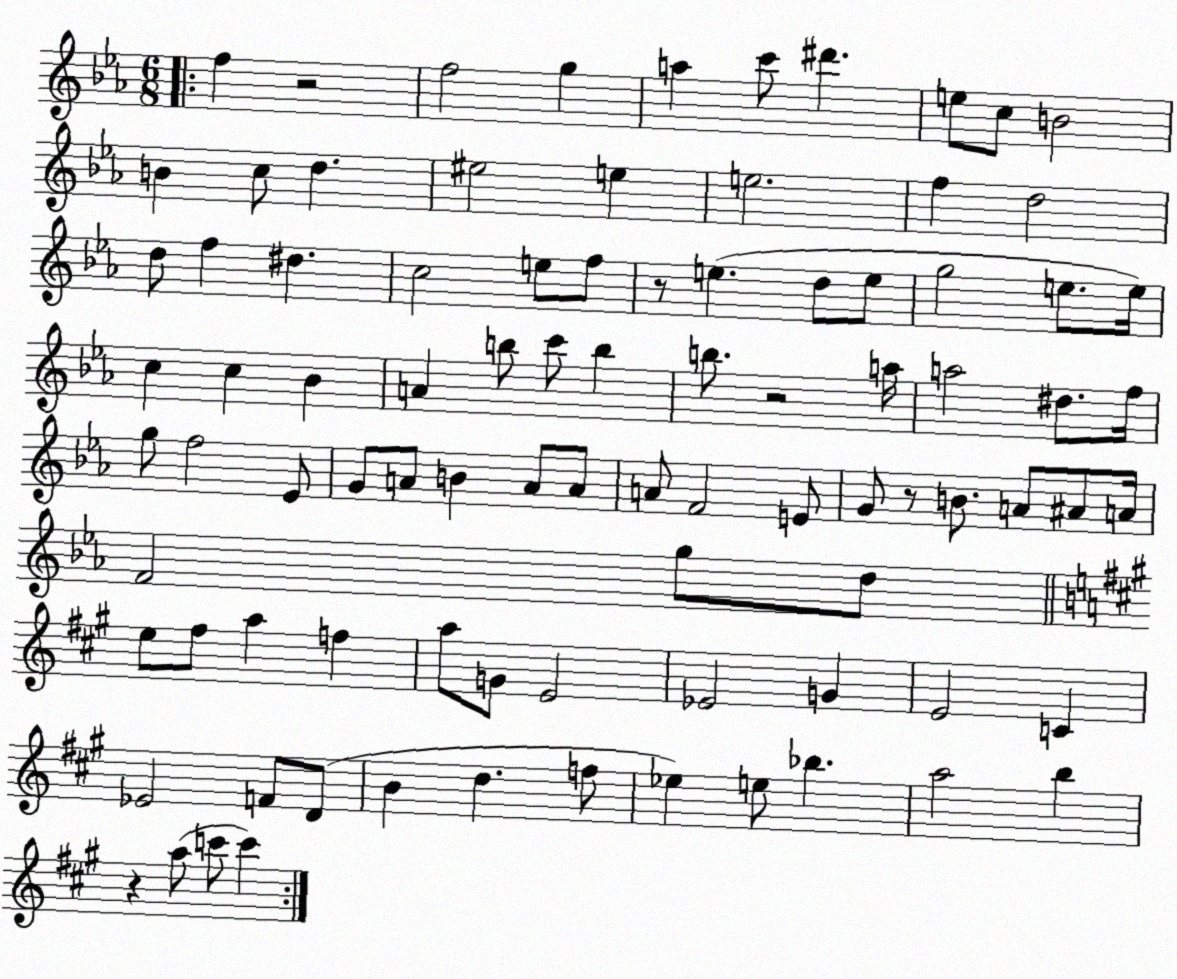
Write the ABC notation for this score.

X:1
T:
M:6/8
L:1/8
K:Eb
|: f2 z4 | f4 g2 | =a2 c' ^d'3 | =e c =B4 |
=B2 c d3 | ^e4 =e2 | =e6 | f2 d4 |
d f2 ^d3 | c4 =e f | z (=e3 d =e | g4 =e3/2 =e/2) |
c2 c2 B2 | =A2 =b c' =b2 | =b3/2 z4 =a/2 | =a4 ^d3/2 f/2 |
g f4 E | G =A =B2 =A =A | =A F4 =E | G z =B3/2 =A ^A =A/2 |
F4 g d ||
K:A
e f a2 =f2 | a =G E4 | _E4 =G2 | E4 =C2 |
_E4 =F (D | B2 d3 =f | _e2) =e _b3 | a4 b2 |
z2 (a =c' =c'2) :|